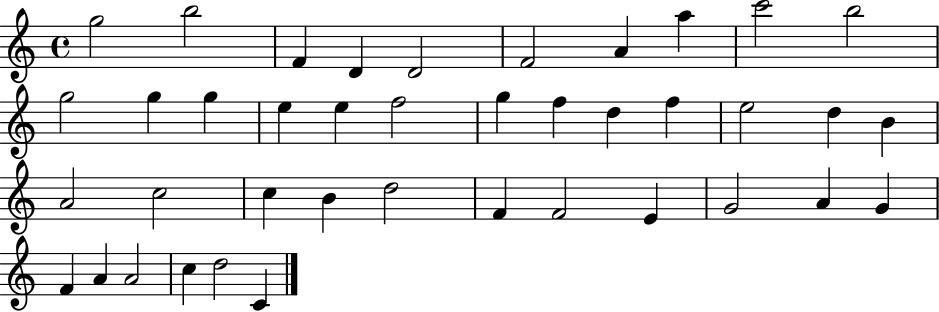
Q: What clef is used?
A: treble